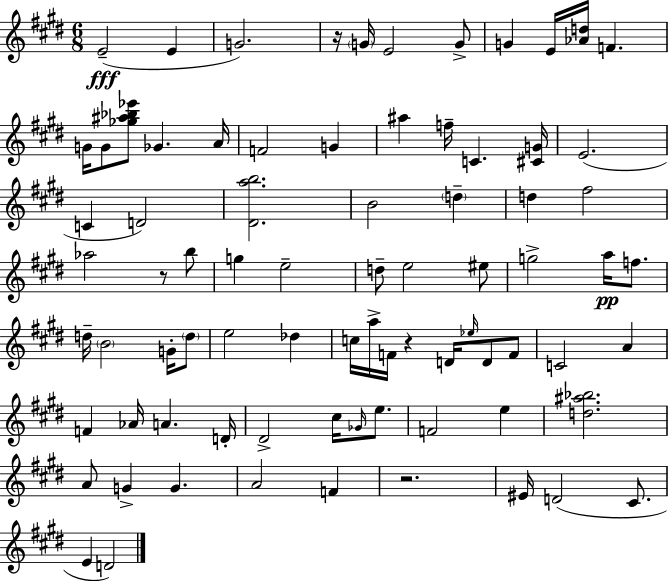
X:1
T:
M:6/8
L:1/8
K:E
(!fff!!tenuto!E4 E2 | =G6) | z/2 =G/2 E4 !accent!=G | =G2 E/2 [_A=d]/2 =F3 |
=G/2 =G [_g^a_b_e'] _G3 =A/2 | =F4 =G2 | ^a2 !tenuto!=f/2 =C3 [^C=G]/2 | (E6 |
=C2 =D4) | [Dab]6 | B4 !tenuto!=d2 | =d2 f4 |
_a4 z b | =g2 !tenuto!e4 | !tenuto!=d e4 ^e | !accent!=g4 !pp!a/2 =f3/2 |
!tenuto!=d/2 B4 .=G/2 =d | e4 _d2 | =c/2 !accent!a/2 =F/2 z2 =D/2 {_e/2} =D =F | =C4 A2 |
=F2 _A/2 =A3 .=D/2 | !accent!D4 c/2 {_G/2} e3/2 | =F4 e2 | [=d^a_b]6 |
A !accent!=G2 =G3 | A4 =F2 | z6 | ^E/2 (=D4 C3/2 |
E2 =D4) |]